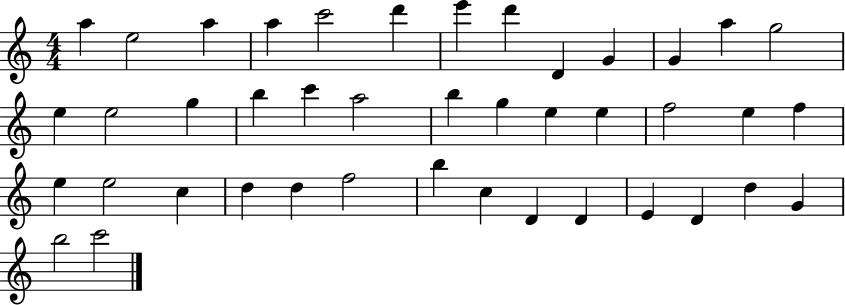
{
  \clef treble
  \numericTimeSignature
  \time 4/4
  \key c \major
  a''4 e''2 a''4 | a''4 c'''2 d'''4 | e'''4 d'''4 d'4 g'4 | g'4 a''4 g''2 | \break e''4 e''2 g''4 | b''4 c'''4 a''2 | b''4 g''4 e''4 e''4 | f''2 e''4 f''4 | \break e''4 e''2 c''4 | d''4 d''4 f''2 | b''4 c''4 d'4 d'4 | e'4 d'4 d''4 g'4 | \break b''2 c'''2 | \bar "|."
}